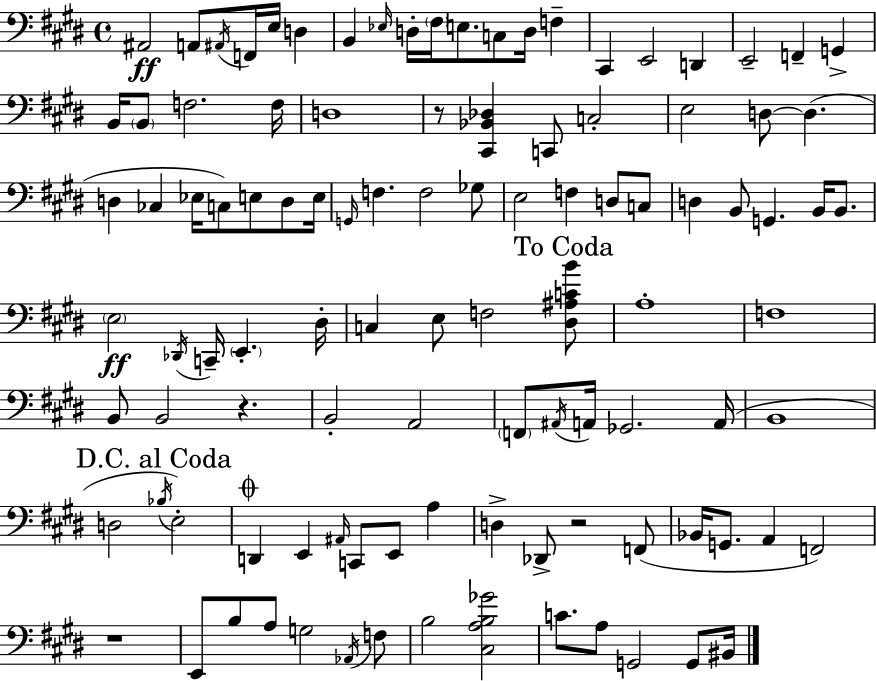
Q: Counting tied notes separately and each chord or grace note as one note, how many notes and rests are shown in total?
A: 105